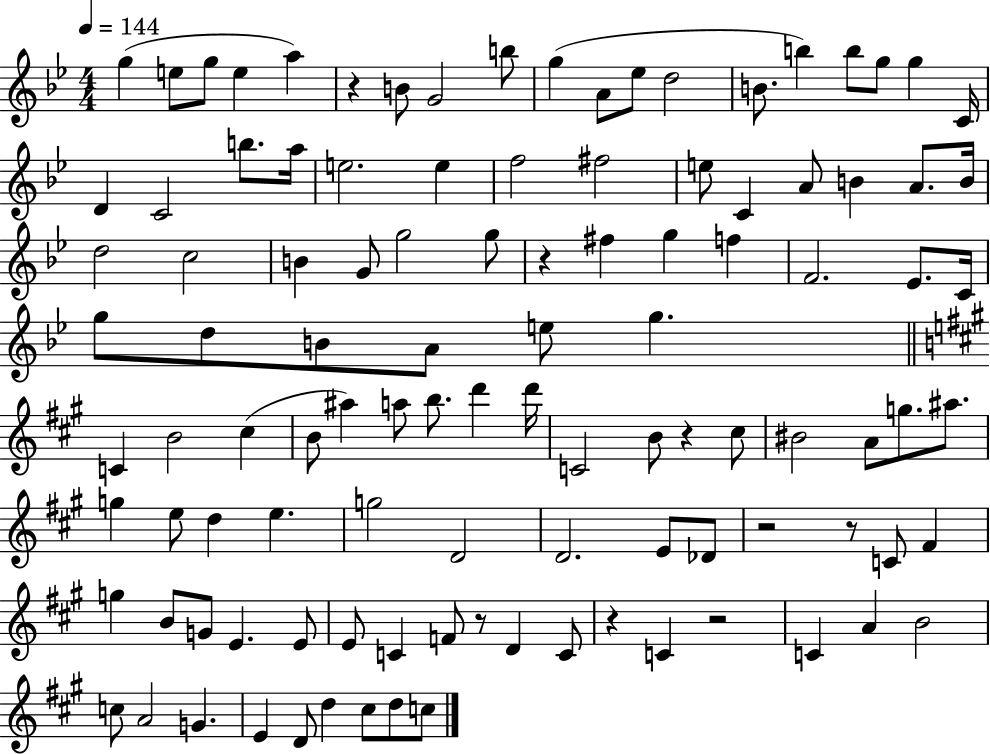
{
  \clef treble
  \numericTimeSignature
  \time 4/4
  \key bes \major
  \tempo 4 = 144
  g''4( e''8 g''8 e''4 a''4) | r4 b'8 g'2 b''8 | g''4( a'8 ees''8 d''2 | b'8. b''4) b''8 g''8 g''4 c'16 | \break d'4 c'2 b''8. a''16 | e''2. e''4 | f''2 fis''2 | e''8 c'4 a'8 b'4 a'8. b'16 | \break d''2 c''2 | b'4 g'8 g''2 g''8 | r4 fis''4 g''4 f''4 | f'2. ees'8. c'16 | \break g''8 d''8 b'8 a'8 e''8 g''4. | \bar "||" \break \key a \major c'4 b'2 cis''4( | b'8 ais''4) a''8 b''8. d'''4 d'''16 | c'2 b'8 r4 cis''8 | bis'2 a'8 g''8. ais''8. | \break g''4 e''8 d''4 e''4. | g''2 d'2 | d'2. e'8 des'8 | r2 r8 c'8 fis'4 | \break g''4 b'8 g'8 e'4. e'8 | e'8 c'4 f'8 r8 d'4 c'8 | r4 c'4 r2 | c'4 a'4 b'2 | \break c''8 a'2 g'4. | e'4 d'8 d''4 cis''8 d''8 c''8 | \bar "|."
}